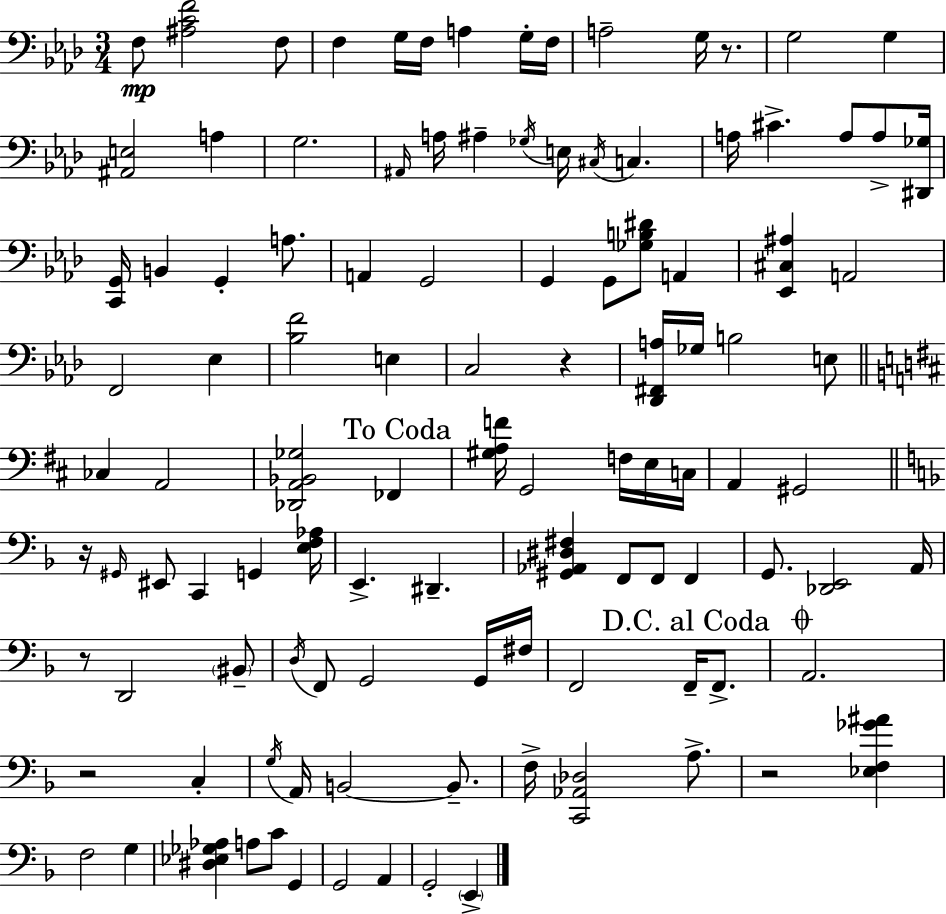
{
  \clef bass
  \numericTimeSignature
  \time 3/4
  \key f \minor
  f8\mp <ais c' f'>2 f8 | f4 g16 f16 a4 g16-. f16 | a2-- g16 r8. | g2 g4 | \break <ais, e>2 a4 | g2. | \grace { ais,16 } a16 ais4-- \acciaccatura { ges16 } e16 \acciaccatura { cis16 } c4. | a16 cis'4.-> a8 a8-> <dis, ges>16 | \break <c, g,>16 b,4 g,4-. a8. | a,4 g,2 | g,4 g,8 <ges b dis'>8 a,4 | <ees, cis ais>4 a,2 | \break f,2 ees4 | <bes f'>2 e4 | c2 r4 | <des, fis, a>16 ges16 b2 e8 | \break \bar "||" \break \key d \major ces4 a,2 | <des, a, bes, ges>2 fes,4 | \once \override Score.RehearsalMark.break-visibility = #begin-of-line-invisible \once \override Score.RehearsalMark.self-alignment-X = #RIGHT \mark "To Coda" <gis a f'>16 g,2 f16 e16 c16 | a,4 gis,2 | \break \bar "||" \break \key f \major r16 \grace { gis,16 } eis,8 c,4 g,4 <e f aes>16 | e,4.-> dis,4.-- | <gis, aes, dis fis>4 f,8 f,8 f,4 | g,8. <des, e,>2 a,16 | \break r8 d,2 \parenthesize bis,8-- | \acciaccatura { d16 } f,8 g,2 g,16 fis16 | f,2 f,16-- f,8.-> | \once \override Score.RehearsalMark.break-visibility = #begin-of-line-invisible \once \override Score.RehearsalMark.self-alignment-X = #RIGHT \mark "D.C. al Coda" <>^\markup { \musicglyph "scripts.coda" } a,2. | \break r2 c4-. | \acciaccatura { g16 } a,16 b,2~ b,8.-- | f16-> <c, aes, des>2 a8.-> | r2 <ees f ges' ais'>4 | \break f2 g4 | <dis ees ges aes>4 a8 c'8 g,4 | g,2 a,4 | g,2-. \parenthesize e,4-> | \break \bar "|."
}